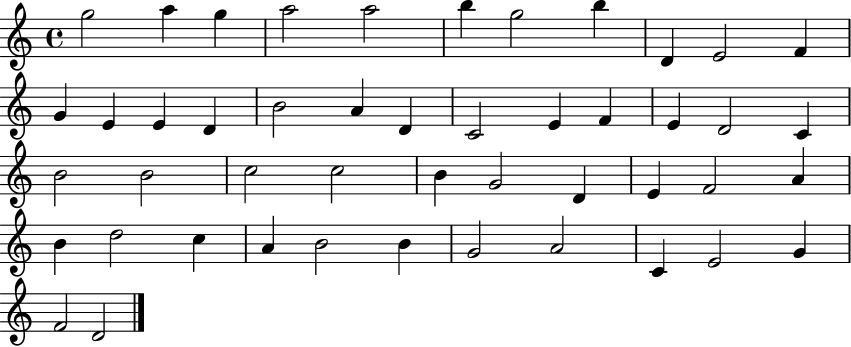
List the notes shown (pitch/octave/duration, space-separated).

G5/h A5/q G5/q A5/h A5/h B5/q G5/h B5/q D4/q E4/h F4/q G4/q E4/q E4/q D4/q B4/h A4/q D4/q C4/h E4/q F4/q E4/q D4/h C4/q B4/h B4/h C5/h C5/h B4/q G4/h D4/q E4/q F4/h A4/q B4/q D5/h C5/q A4/q B4/h B4/q G4/h A4/h C4/q E4/h G4/q F4/h D4/h